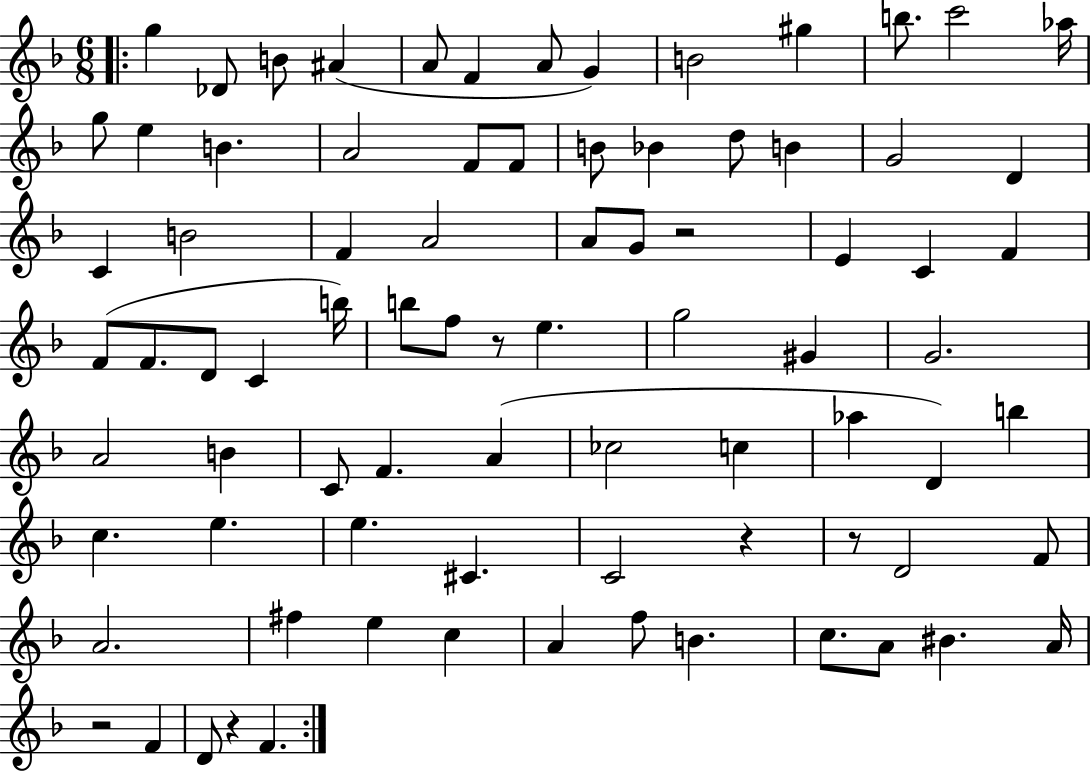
G5/q Db4/e B4/e A#4/q A4/e F4/q A4/e G4/q B4/h G#5/q B5/e. C6/h Ab5/s G5/e E5/q B4/q. A4/h F4/e F4/e B4/e Bb4/q D5/e B4/q G4/h D4/q C4/q B4/h F4/q A4/h A4/e G4/e R/h E4/q C4/q F4/q F4/e F4/e. D4/e C4/q B5/s B5/e F5/e R/e E5/q. G5/h G#4/q G4/h. A4/h B4/q C4/e F4/q. A4/q Cb5/h C5/q Ab5/q D4/q B5/q C5/q. E5/q. E5/q. C#4/q. C4/h R/q R/e D4/h F4/e A4/h. F#5/q E5/q C5/q A4/q F5/e B4/q. C5/e. A4/e B#4/q. A4/s R/h F4/q D4/e R/q F4/q.